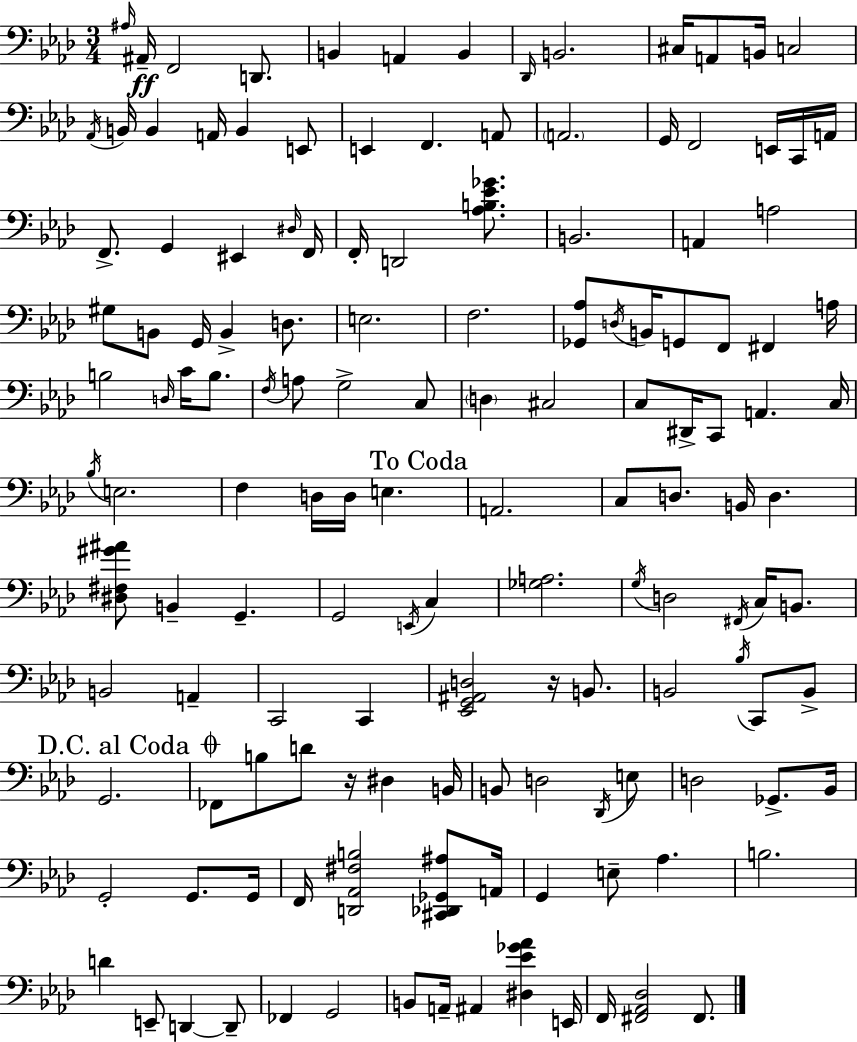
{A#3/s} A#2/s F2/h D2/e. B2/q A2/q B2/q {Db2/s} B2/h. C#3/s A2/e B2/s C3/h {Ab2/s} B2/s B2/q A2/s B2/q E2/e E2/q F2/q. A2/e A2/h. G2/s F2/h E2/s C2/s A2/s F2/e. G2/q E#2/q {D#3/s} F2/s F2/s D2/h [Ab3,B3,Eb4,Gb4]/e. B2/h. A2/q A3/h G#3/e B2/e G2/s B2/q D3/e. E3/h. F3/h. [Gb2,Ab3]/e {D3/s} B2/s G2/e F2/e F#2/q A3/s B3/h {D3/s} C4/s B3/e. {F3/s} A3/e G3/h C3/e D3/q C#3/h C3/e D#2/s C2/e A2/q. C3/s {Bb3/s} E3/h. F3/q D3/s D3/s E3/q. A2/h. C3/e D3/e. B2/s D3/q. [D#3,F#3,G#4,A#4]/e B2/q G2/q. G2/h {E2/s} C3/q [Gb3,A3]/h. {G3/s} D3/h {F#2/s} C3/s B2/e. B2/h A2/q C2/h C2/q [Eb2,G2,A#2,D3]/h R/s B2/e. B2/h {Bb3/s} C2/e B2/e G2/h. Fb2/e B3/e D4/e R/s D#3/q B2/s B2/e D3/h {Db2/s} E3/e D3/h Gb2/e. Bb2/s G2/h G2/e. G2/s F2/s [D2,Ab2,F#3,B3]/h [C#2,Db2,Gb2,A#3]/e A2/s G2/q E3/e Ab3/q. B3/h. D4/q E2/e D2/q D2/e Fb2/q G2/h B2/e A2/s A#2/q [D#3,Eb4,Gb4,Ab4]/q E2/s F2/s [F#2,Ab2,Db3]/h F#2/e.